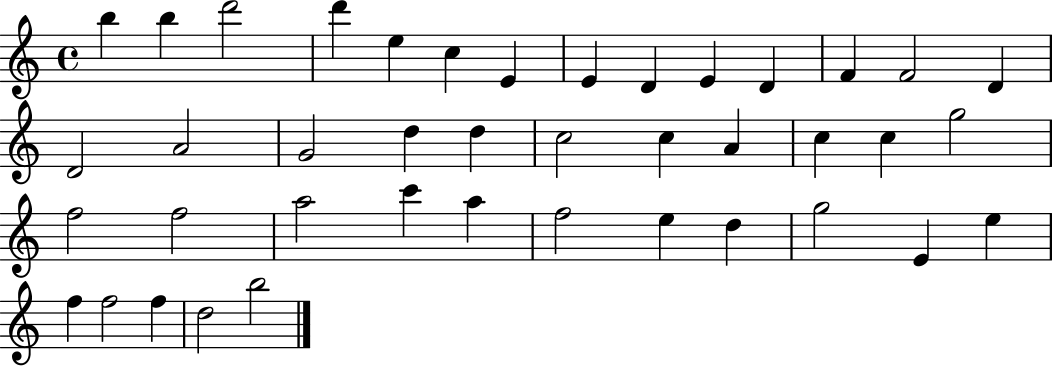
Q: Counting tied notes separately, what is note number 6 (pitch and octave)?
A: C5